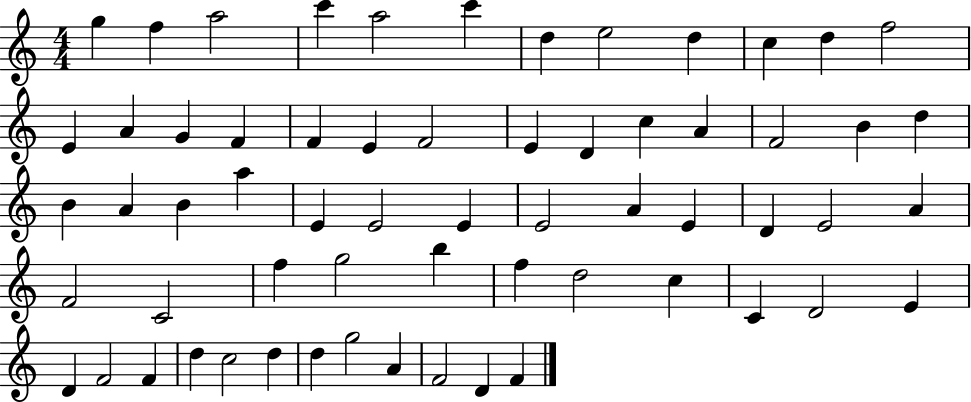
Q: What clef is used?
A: treble